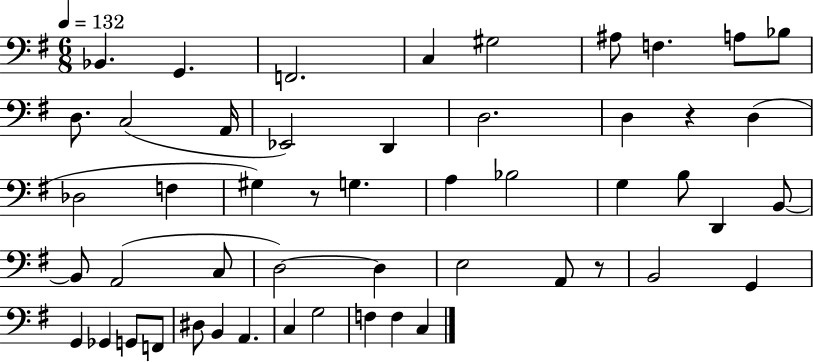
{
  \clef bass
  \numericTimeSignature
  \time 6/8
  \key g \major
  \tempo 4 = 132
  bes,4. g,4. | f,2. | c4 gis2 | ais8 f4. a8 bes8 | \break d8. c2( a,16 | ees,2) d,4 | d2. | d4 r4 d4( | \break des2 f4 | gis4) r8 g4. | a4 bes2 | g4 b8 d,4 b,8~ | \break b,8 a,2( c8 | d2~) d4 | e2 a,8 r8 | b,2 g,4 | \break g,4 ges,4 g,8 f,8 | dis8 b,4 a,4. | c4 g2 | f4 f4 c4 | \break \bar "|."
}